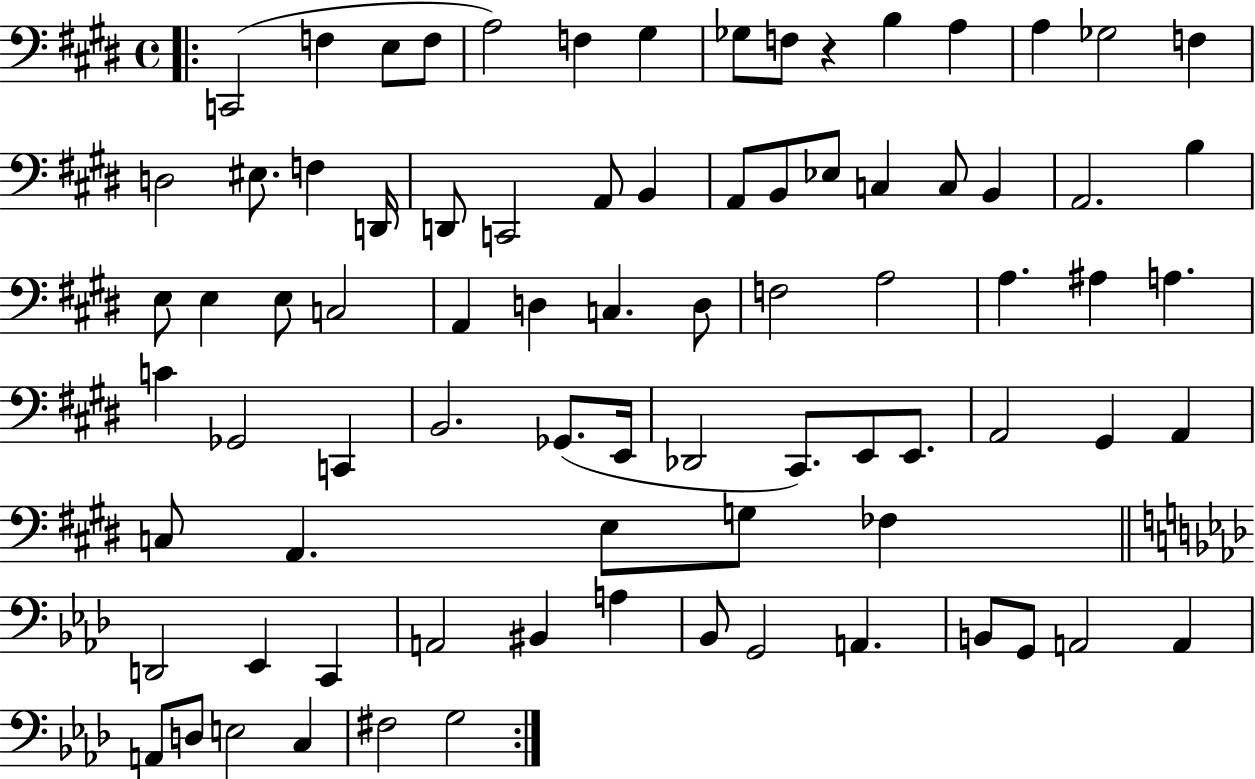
{
  \clef bass
  \time 4/4
  \defaultTimeSignature
  \key e \major
  \repeat volta 2 { \bar ".|:" c,2( f4 e8 f8 | a2) f4 gis4 | ges8 f8 r4 b4 a4 | a4 ges2 f4 | \break d2 eis8. f4 d,16 | d,8 c,2 a,8 b,4 | a,8 b,8 ees8 c4 c8 b,4 | a,2. b4 | \break e8 e4 e8 c2 | a,4 d4 c4. d8 | f2 a2 | a4. ais4 a4. | \break c'4 ges,2 c,4 | b,2. ges,8.( e,16 | des,2 cis,8.) e,8 e,8. | a,2 gis,4 a,4 | \break c8 a,4. e8 g8 fes4 | \bar "||" \break \key aes \major d,2 ees,4 c,4 | a,2 bis,4 a4 | bes,8 g,2 a,4. | b,8 g,8 a,2 a,4 | \break a,8 d8 e2 c4 | fis2 g2 | }
}